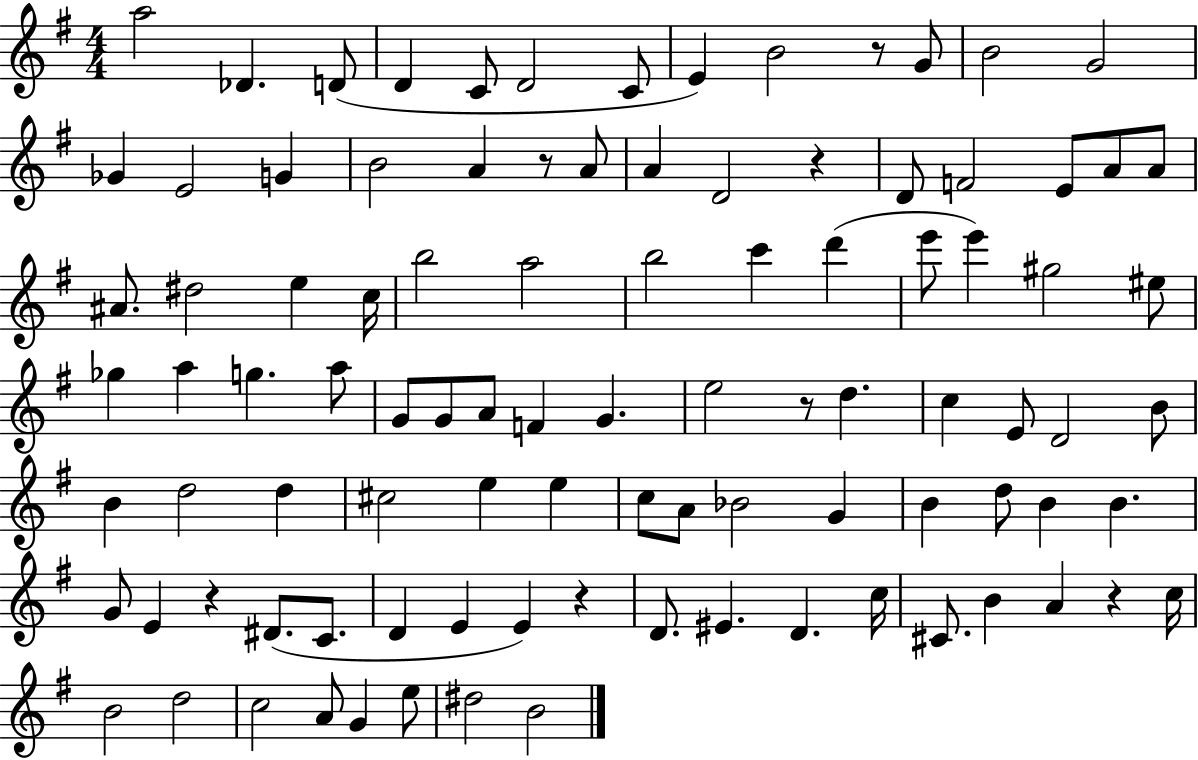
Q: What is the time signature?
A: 4/4